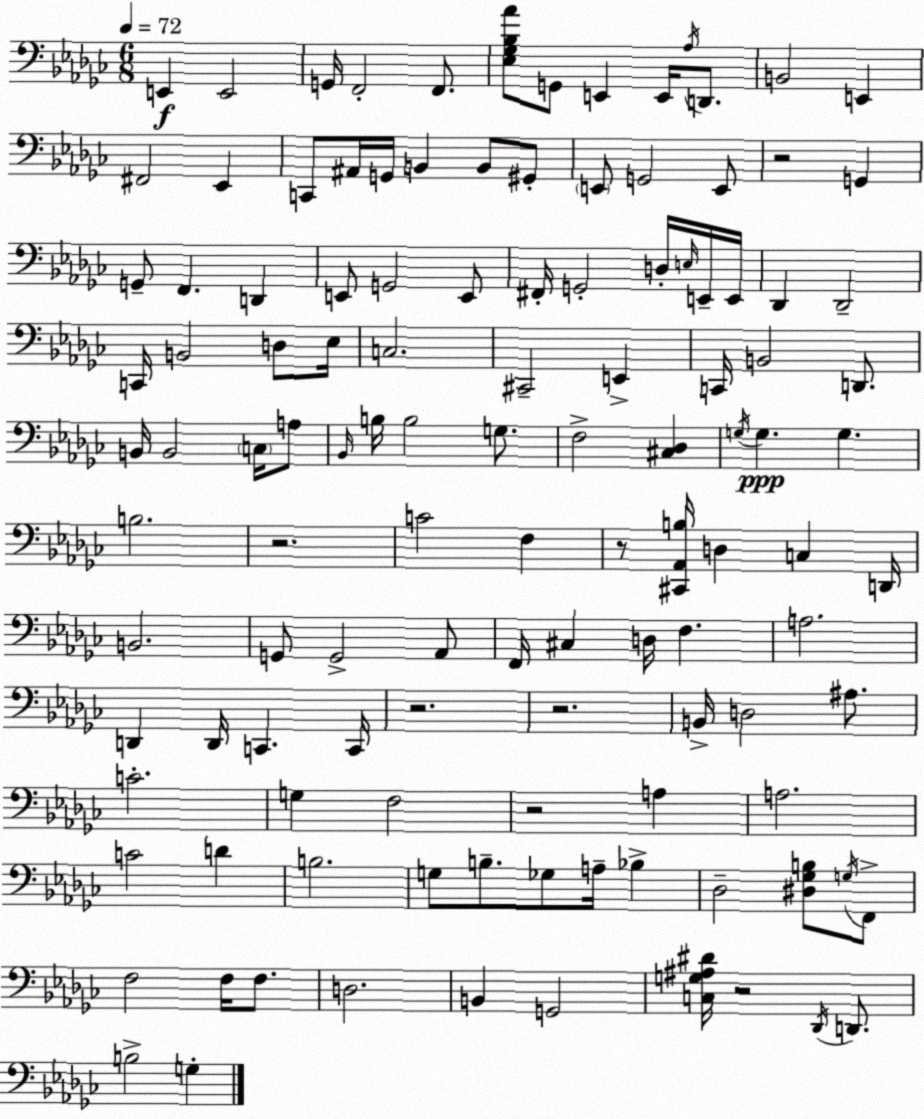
X:1
T:
M:6/8
L:1/8
Q:1/4=72
K:Ebm clef=bass
!f!=E,,2 =E,,4 | =G,,/2 .F,,4 F,,3/2 | [E,G,B,A] =G,, =E,,2 =E,,/2 {/A,/2} =D,,3/2 | =B,,4 =E,,2 |
^F,,4 E,,2 | =C,, ^A,,/2 =G,,/2 =B,,2 =B,, .^G,, | =E,, =G,,4 =E,, | z4 =G,,2 |
!tenuto!=G,, F,,3 =D,,2 | =E,, =G,,4 =E,, | .^F,,/2 .=G,,4 .=D,/2 {=E,/2} !tenuto!=E,,/2 =E,,/2 | D,,2 !tenuto!D,,4 |
=C,,/2 =B,,4 =D, E,/2 | =C,6 | !tenuto!^C,,4 !accent!=E,,2 | =C,,/2 =B,,4 =D,,3/2 |
=B,,/2 =B,,4 =C,/2 =A, | {B,,/2} =B,/2 =B,4 =G,3/2 | !accent!F,4 [^C,D,]2 | {/=G,/2} !ppp!=G,3 =G,3 |
=B,6 | z6 | =C4 F,2 | z [^C,,A,,=B,]/2 =D,2 =C,2 =D,,/2 |
=B,,6 | =G,, !accent!=G,,4 A,, | F,,/2 ^C,2 =D,/2 F,3 | =A,6 |
=D,,2 =D,,/2 =C,,3 =C,,/2 | z6 | z6 | !accent!=B,,/2 =D,4 ^A,3/2 |
.=C6 | =G,2 F,4 | z4 =A,2 | =A,6 |
=C4 =D2 | =B,6 | =G, !tenuto!=B,3/2 _G, !tenuto!=A,/2 !accent!_B,2 | !tenuto!D,4 [^D,G,=B,] {/=G,/2} !accent!F,, |
F,4 F,/2 F,3/2 | =D,6 | =B,,2 =G,,4 | [=C,=G,^A,^D]/2 z4 {/_D,,/2} =D,,3/2 |
!accent!=B,4 .=G,2 |]